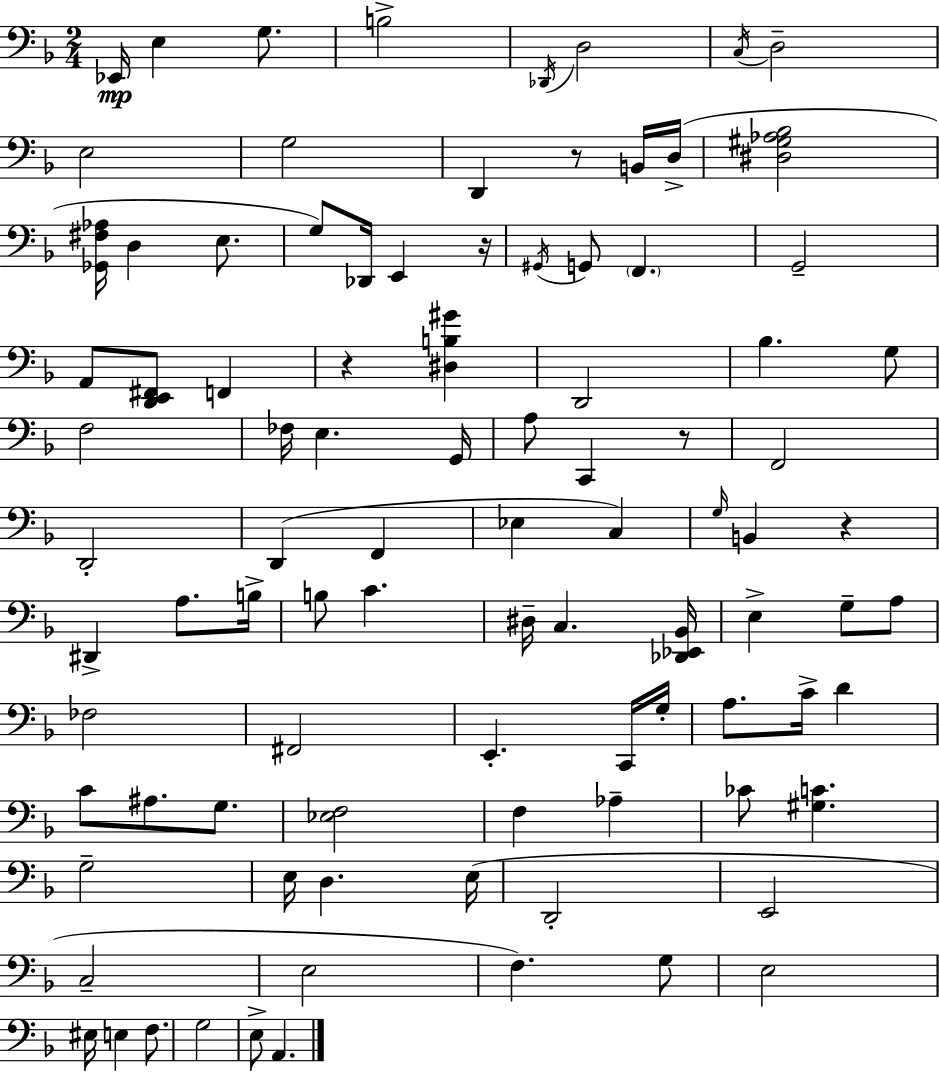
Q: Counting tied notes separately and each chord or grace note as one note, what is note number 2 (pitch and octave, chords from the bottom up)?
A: E3